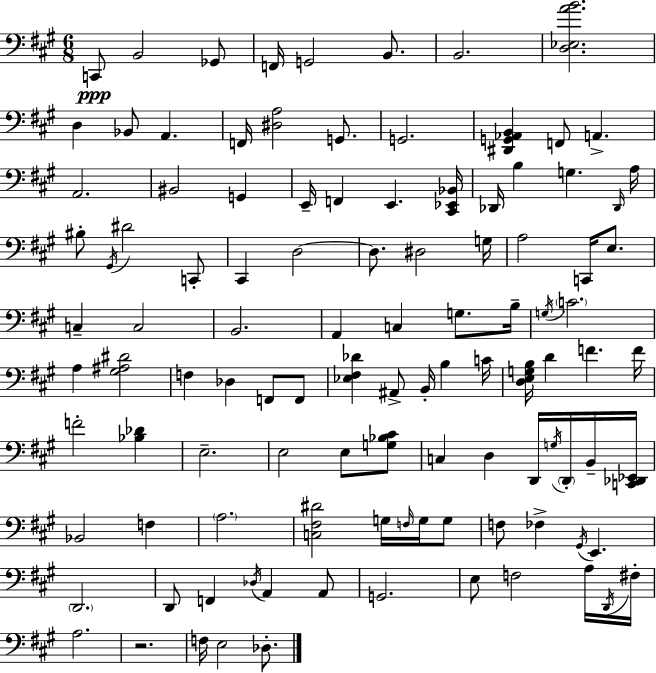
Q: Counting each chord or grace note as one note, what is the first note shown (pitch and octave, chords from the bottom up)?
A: C2